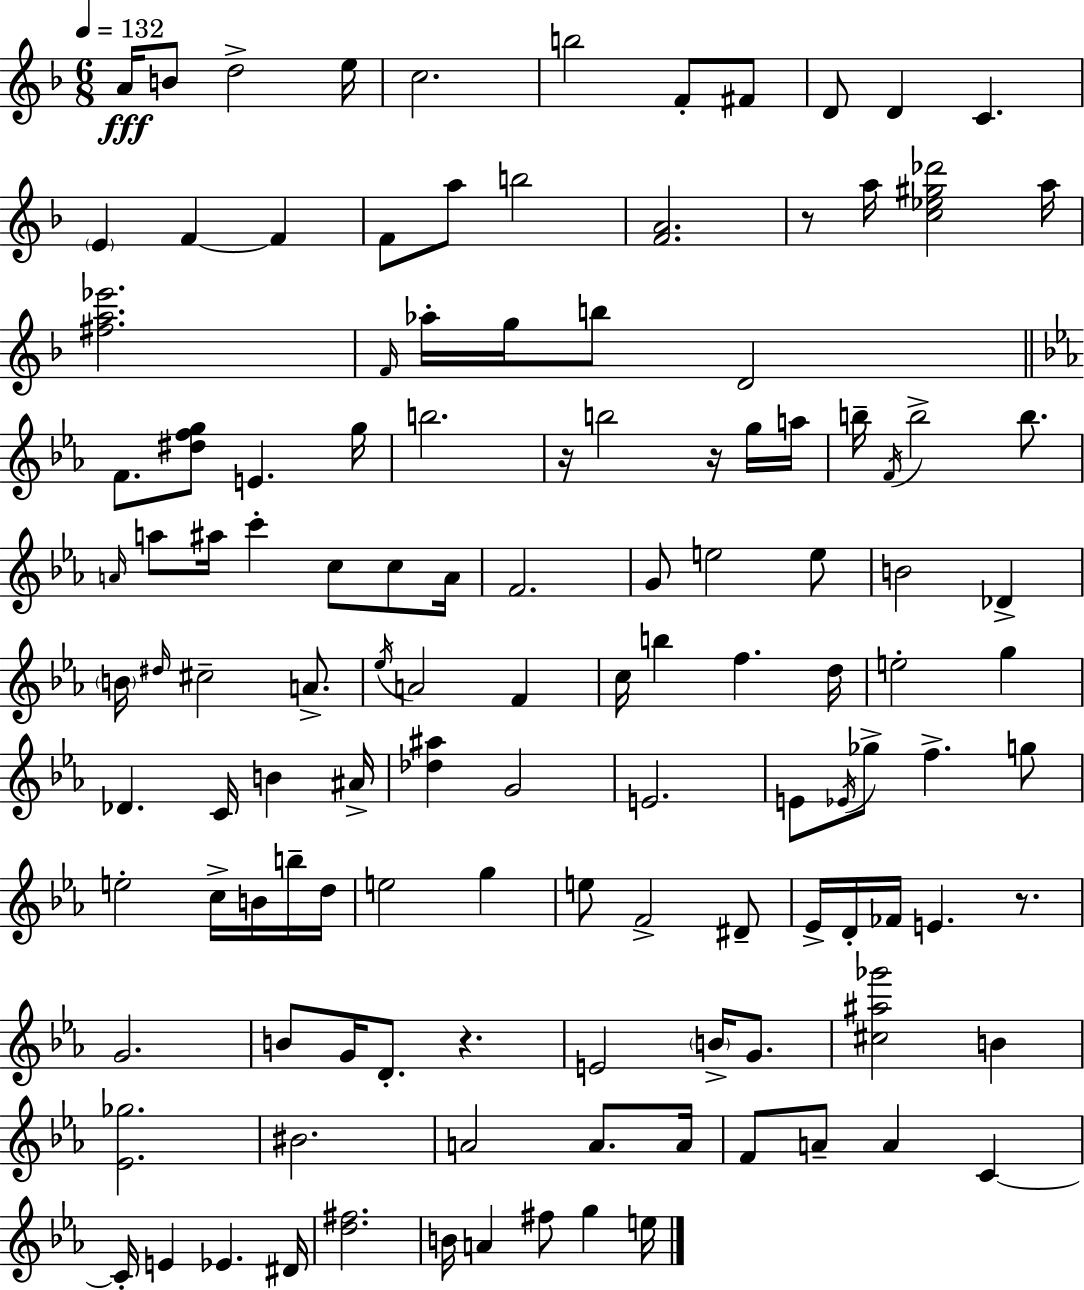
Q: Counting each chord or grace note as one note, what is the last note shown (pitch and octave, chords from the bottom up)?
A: E5